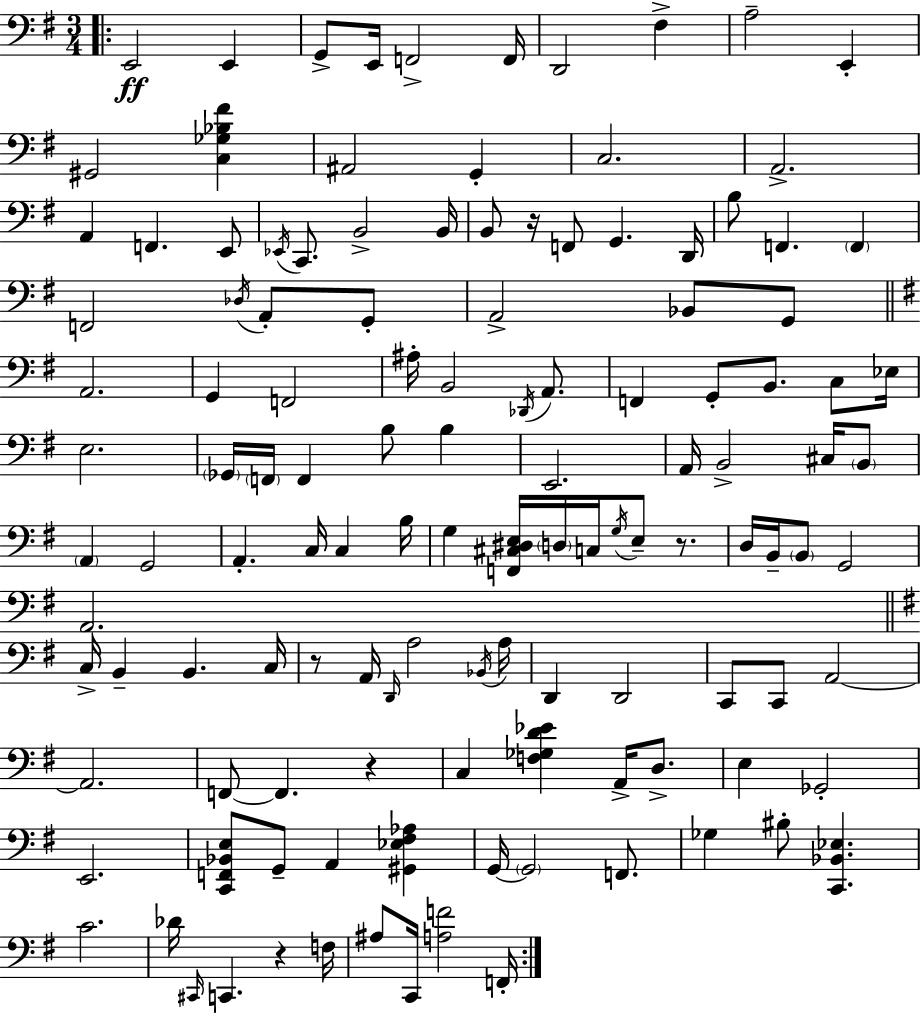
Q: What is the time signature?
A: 3/4